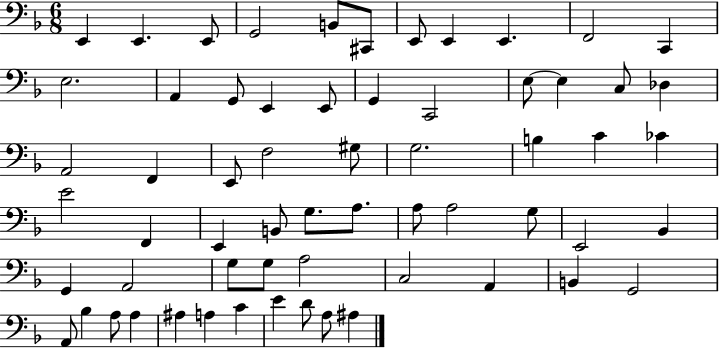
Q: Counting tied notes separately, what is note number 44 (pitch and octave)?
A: A2